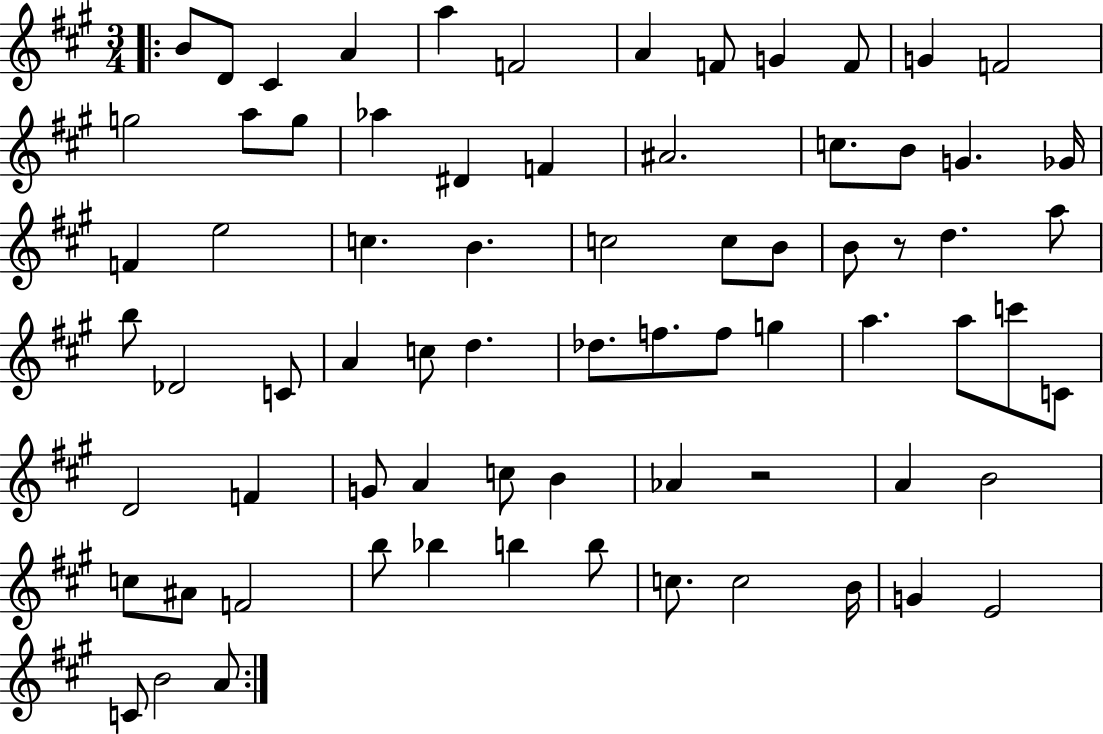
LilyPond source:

{
  \clef treble
  \numericTimeSignature
  \time 3/4
  \key a \major
  \repeat volta 2 { \bar ".|:" b'8 d'8 cis'4 a'4 | a''4 f'2 | a'4 f'8 g'4 f'8 | g'4 f'2 | \break g''2 a''8 g''8 | aes''4 dis'4 f'4 | ais'2. | c''8. b'8 g'4. ges'16 | \break f'4 e''2 | c''4. b'4. | c''2 c''8 b'8 | b'8 r8 d''4. a''8 | \break b''8 des'2 c'8 | a'4 c''8 d''4. | des''8. f''8. f''8 g''4 | a''4. a''8 c'''8 c'8 | \break d'2 f'4 | g'8 a'4 c''8 b'4 | aes'4 r2 | a'4 b'2 | \break c''8 ais'8 f'2 | b''8 bes''4 b''4 b''8 | c''8. c''2 b'16 | g'4 e'2 | \break c'8 b'2 a'8 | }
}